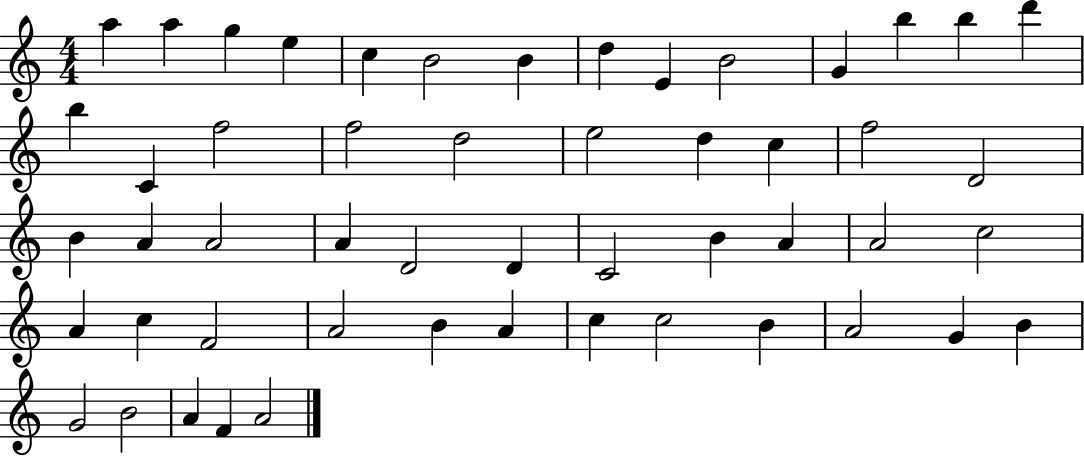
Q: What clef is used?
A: treble